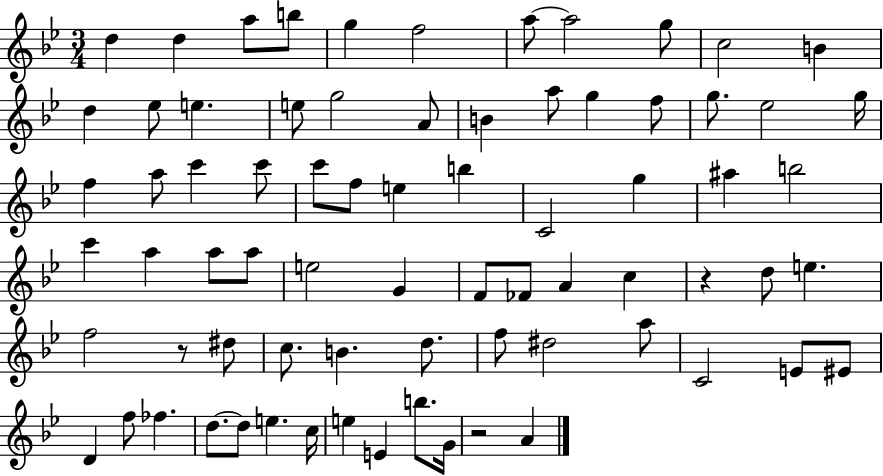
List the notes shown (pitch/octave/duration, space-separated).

D5/q D5/q A5/e B5/e G5/q F5/h A5/e A5/h G5/e C5/h B4/q D5/q Eb5/e E5/q. E5/e G5/h A4/e B4/q A5/e G5/q F5/e G5/e. Eb5/h G5/s F5/q A5/e C6/q C6/e C6/e F5/e E5/q B5/q C4/h G5/q A#5/q B5/h C6/q A5/q A5/e A5/e E5/h G4/q F4/e Fb4/e A4/q C5/q R/q D5/e E5/q. F5/h R/e D#5/e C5/e. B4/q. D5/e. F5/e D#5/h A5/e C4/h E4/e E#4/e D4/q F5/e Fb5/q. D5/e. D5/e E5/q. C5/s E5/q E4/q B5/e. G4/s R/h A4/q